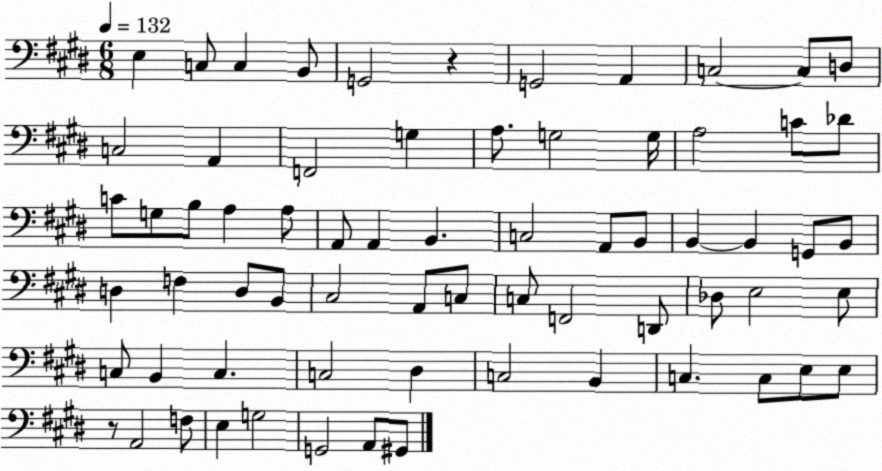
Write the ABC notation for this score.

X:1
T:
M:6/8
L:1/8
Q:1/4=132
K:E clef=bass
E,2 =C, =C,2 B,, | =G,,4 z2 | =G,,4 A,,2 | =C,4- =C, =D, |
=C,4 A,,2 | =F,,4 =G,2 | A,3/2 =G,4 =G,/2 | A,4 =C _D |
=C =G, B, A,2 A, | A,, A,,2 B,,3 | =C,4 A,, B,, | B,,2- B,,2 =G,, B,, |
=D,2 =F,2 =D, B,, | C,4 A,, =C, | =C, =F,,4 =D,, | _D, E,4 E, |
=C, B,,2 =C,3 | =C,4 D,2 | =C,4 B,,2 | =C,3 =C, E, E, |
z A,,4 =F, | E,2 =G,4 | =G,,4 A,, ^G,, |]